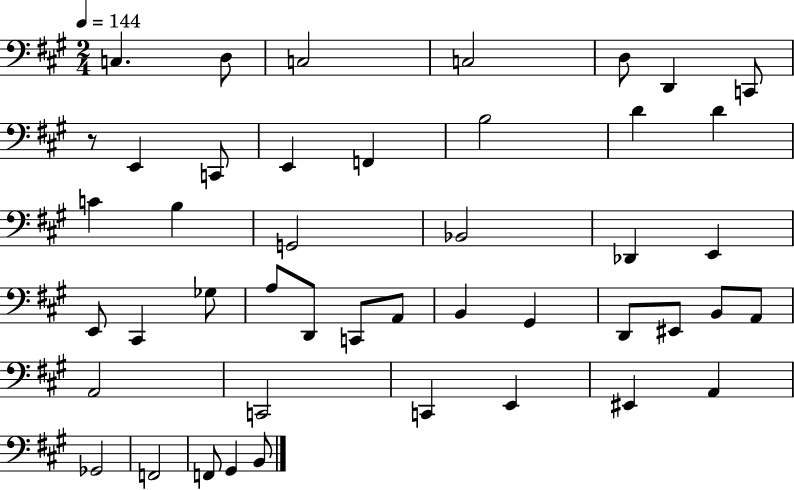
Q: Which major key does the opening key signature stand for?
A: A major